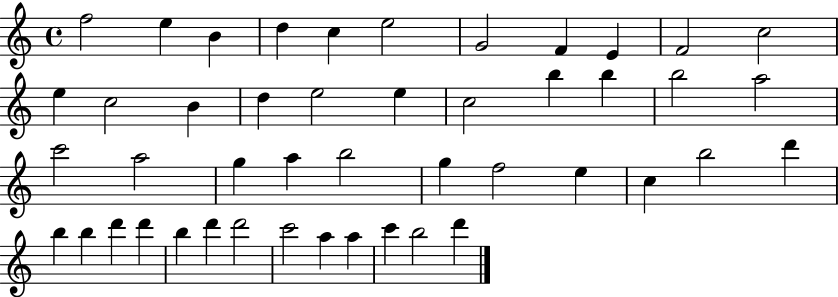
F5/h E5/q B4/q D5/q C5/q E5/h G4/h F4/q E4/q F4/h C5/h E5/q C5/h B4/q D5/q E5/h E5/q C5/h B5/q B5/q B5/h A5/h C6/h A5/h G5/q A5/q B5/h G5/q F5/h E5/q C5/q B5/h D6/q B5/q B5/q D6/q D6/q B5/q D6/q D6/h C6/h A5/q A5/q C6/q B5/h D6/q